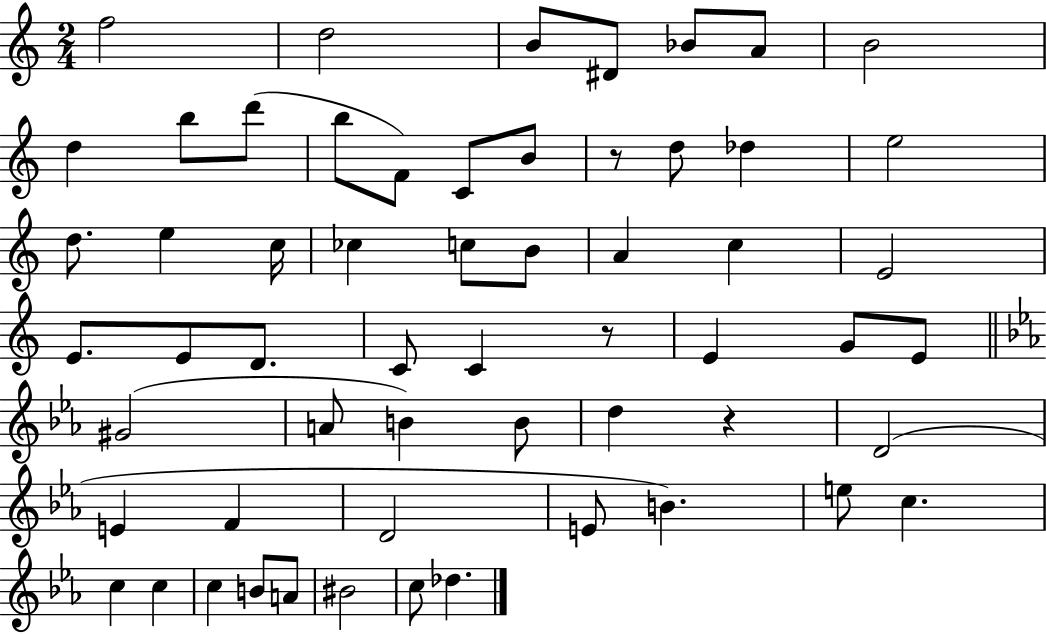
{
  \clef treble
  \numericTimeSignature
  \time 2/4
  \key c \major
  f''2 | d''2 | b'8 dis'8 bes'8 a'8 | b'2 | \break d''4 b''8 d'''8( | b''8 f'8) c'8 b'8 | r8 d''8 des''4 | e''2 | \break d''8. e''4 c''16 | ces''4 c''8 b'8 | a'4 c''4 | e'2 | \break e'8. e'8 d'8. | c'8 c'4 r8 | e'4 g'8 e'8 | \bar "||" \break \key ees \major gis'2( | a'8 b'4) b'8 | d''4 r4 | d'2( | \break e'4 f'4 | d'2 | e'8 b'4.) | e''8 c''4. | \break c''4 c''4 | c''4 b'8 a'8 | bis'2 | c''8 des''4. | \break \bar "|."
}